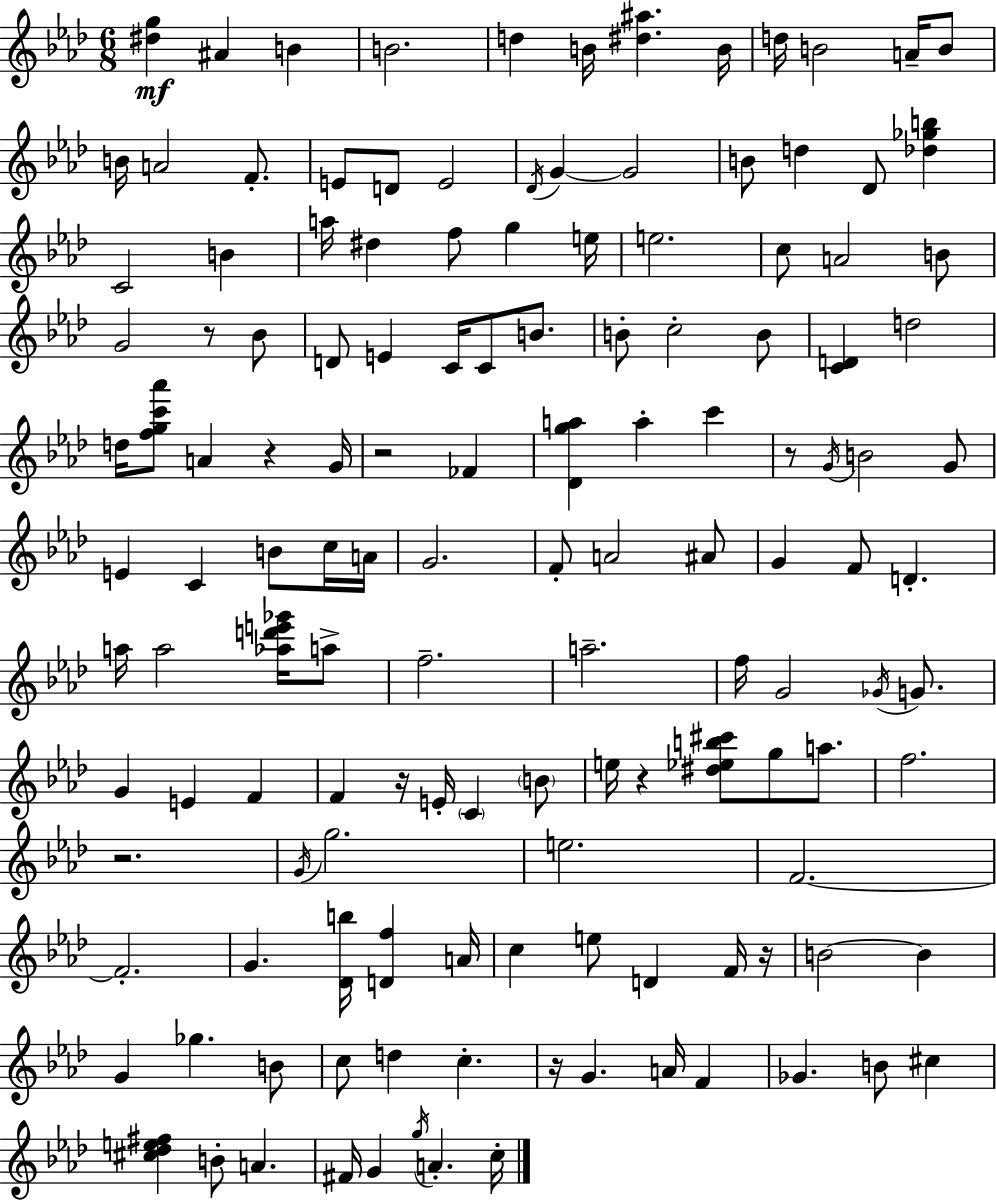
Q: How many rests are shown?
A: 9